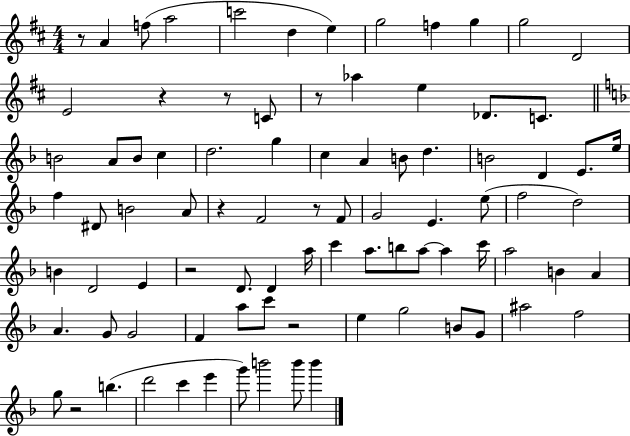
{
  \clef treble
  \numericTimeSignature
  \time 4/4
  \key d \major
  r8 a'4 f''8( a''2 | c'''2 d''4 e''4) | g''2 f''4 g''4 | g''2 d'2 | \break e'2 r4 r8 c'8 | r8 aes''4 e''4 des'8. c'8. | \bar "||" \break \key f \major b'2 a'8 b'8 c''4 | d''2. g''4 | c''4 a'4 b'8 d''4. | b'2 d'4 e'8. e''16 | \break f''4 dis'8 b'2 a'8 | r4 f'2 r8 f'8 | g'2 e'4. e''8( | f''2 d''2) | \break b'4 d'2 e'4 | r2 d'8. d'4 a''16 | c'''4 a''8. b''8 a''8~ a''4 c'''16 | a''2 b'4 a'4 | \break a'4. g'8 g'2 | f'4 a''8 c'''8 r2 | e''4 g''2 b'8 g'8 | ais''2 f''2 | \break g''8 r2 b''4.( | d'''2 c'''4 e'''4 | g'''8) b'''2 b'''8 b'''4 | \bar "|."
}